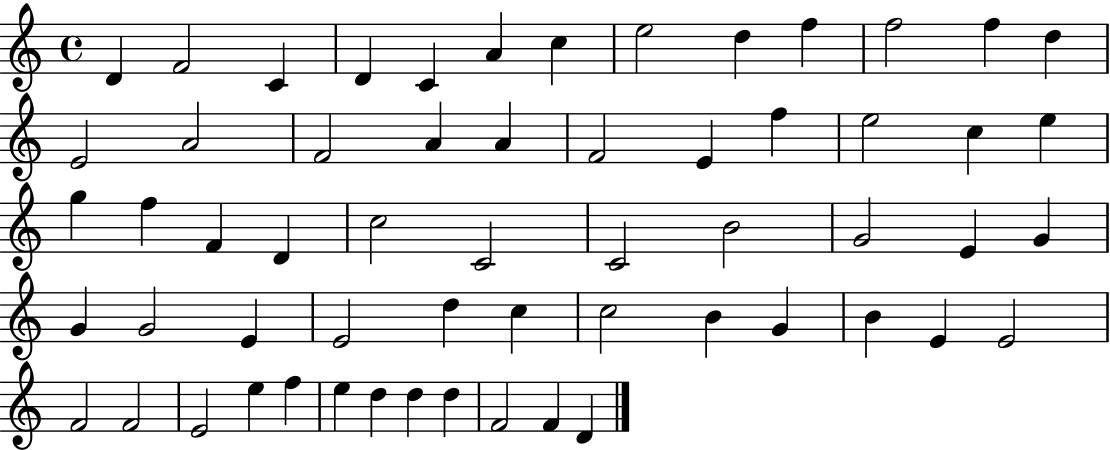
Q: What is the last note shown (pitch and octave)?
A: D4